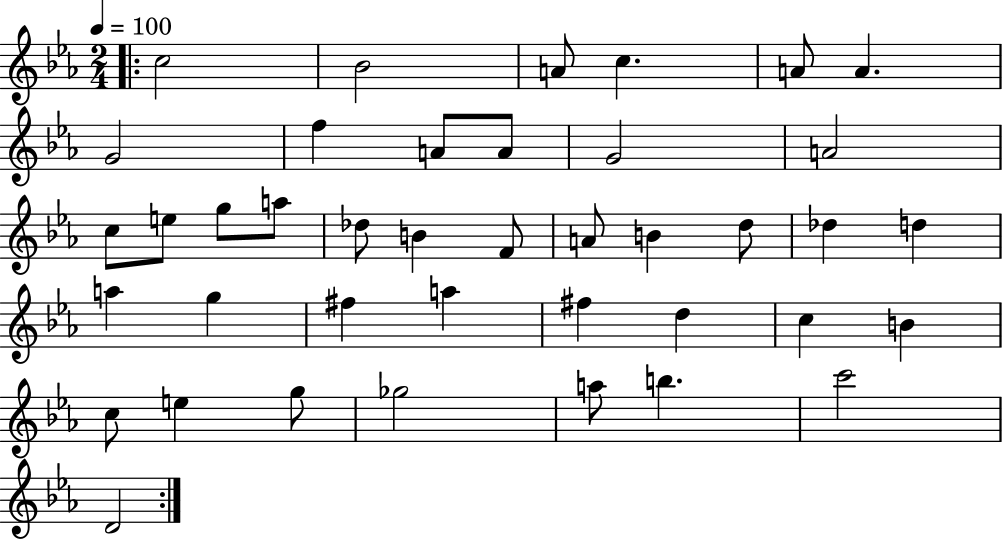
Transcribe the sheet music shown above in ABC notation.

X:1
T:
M:2/4
L:1/8
Q:1/4=100
K:Eb
|: c4 | B4 | =A c3 | =A =A3 |
G4 | f2 =A =A | G4 | =A4 |
c =e g =a | _d =B2 F | =A =B2 d | _d2 =d2 |
=a2 g2 | ^f2 =a2 | ^f2 d2 | c2 =B2 |
c =e2 g | _g4 | =a =b3 | c'4 |
D4 :|